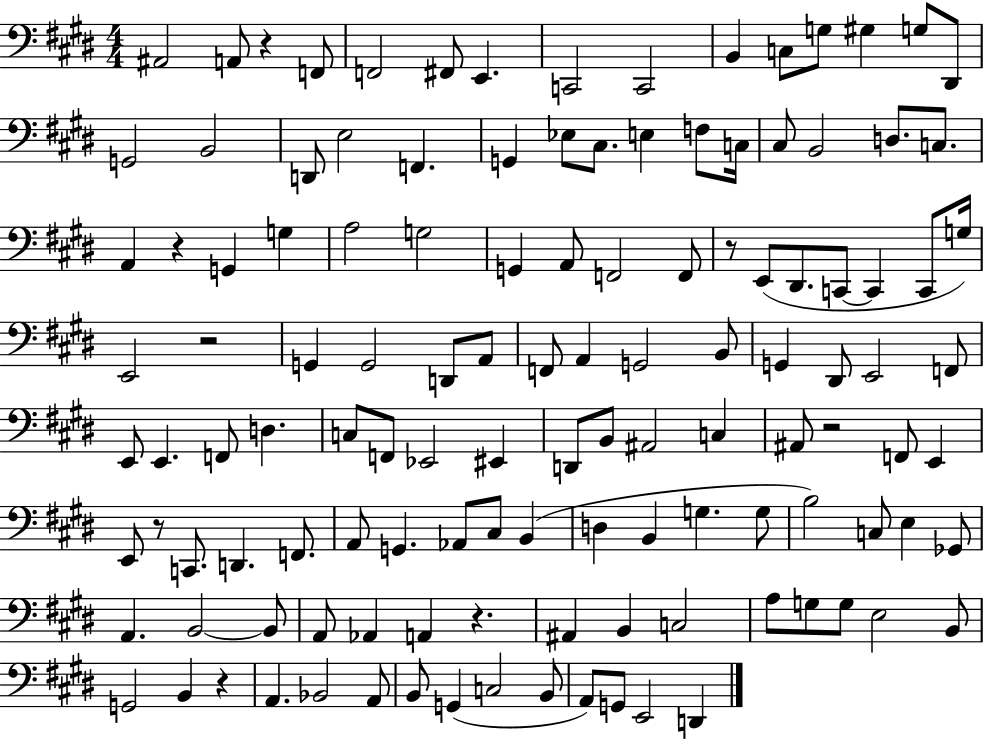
A#2/h A2/e R/q F2/e F2/h F#2/e E2/q. C2/h C2/h B2/q C3/e G3/e G#3/q G3/e D#2/e G2/h B2/h D2/e E3/h F2/q. G2/q Eb3/e C#3/e. E3/q F3/e C3/s C#3/e B2/h D3/e. C3/e. A2/q R/q G2/q G3/q A3/h G3/h G2/q A2/e F2/h F2/e R/e E2/e D#2/e. C2/e C2/q C2/e G3/s E2/h R/h G2/q G2/h D2/e A2/e F2/e A2/q G2/h B2/e G2/q D#2/e E2/h F2/e E2/e E2/q. F2/e D3/q. C3/e F2/e Eb2/h E#2/q D2/e B2/e A#2/h C3/q A#2/e R/h F2/e E2/q E2/e R/e C2/e. D2/q. F2/e. A2/e G2/q. Ab2/e C#3/e B2/q D3/q B2/q G3/q. G3/e B3/h C3/e E3/q Gb2/e A2/q. B2/h B2/e A2/e Ab2/q A2/q R/q. A#2/q B2/q C3/h A3/e G3/e G3/e E3/h B2/e G2/h B2/q R/q A2/q. Bb2/h A2/e B2/e G2/q C3/h B2/e A2/e G2/e E2/h D2/q